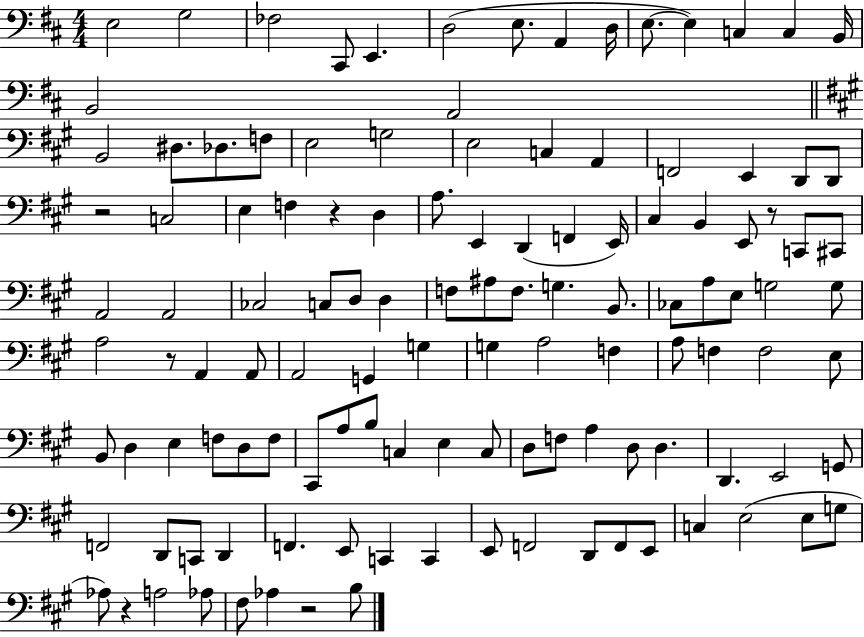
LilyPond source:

{
  \clef bass
  \numericTimeSignature
  \time 4/4
  \key d \major
  e2 g2 | fes2 cis,8 e,4. | d2( e8. a,4 d16 | e8.~ e4) c4 c4 b,16 | \break b,2 a,2 | \bar "||" \break \key a \major b,2 dis8. des8. f8 | e2 g2 | e2 c4 a,4 | f,2 e,4 d,8 d,8 | \break r2 c2 | e4 f4 r4 d4 | a8. e,4 d,4( f,4 e,16) | cis4 b,4 e,8 r8 c,8 cis,8 | \break a,2 a,2 | ces2 c8 d8 d4 | f8 ais8 f8. g4. b,8. | ces8 a8 e8 g2 g8 | \break a2 r8 a,4 a,8 | a,2 g,4 g4 | g4 a2 f4 | a8 f4 f2 e8 | \break b,8 d4 e4 f8 d8 f8 | cis,8 a8 b8 c4 e4 c8 | d8 f8 a4 d8 d4. | d,4. e,2 g,8 | \break f,2 d,8 c,8 d,4 | f,4. e,8 c,4 c,4 | e,8 f,2 d,8 f,8 e,8 | c4 e2( e8 g8 | \break aes8) r4 a2 aes8 | fis8 aes4 r2 b8 | \bar "|."
}